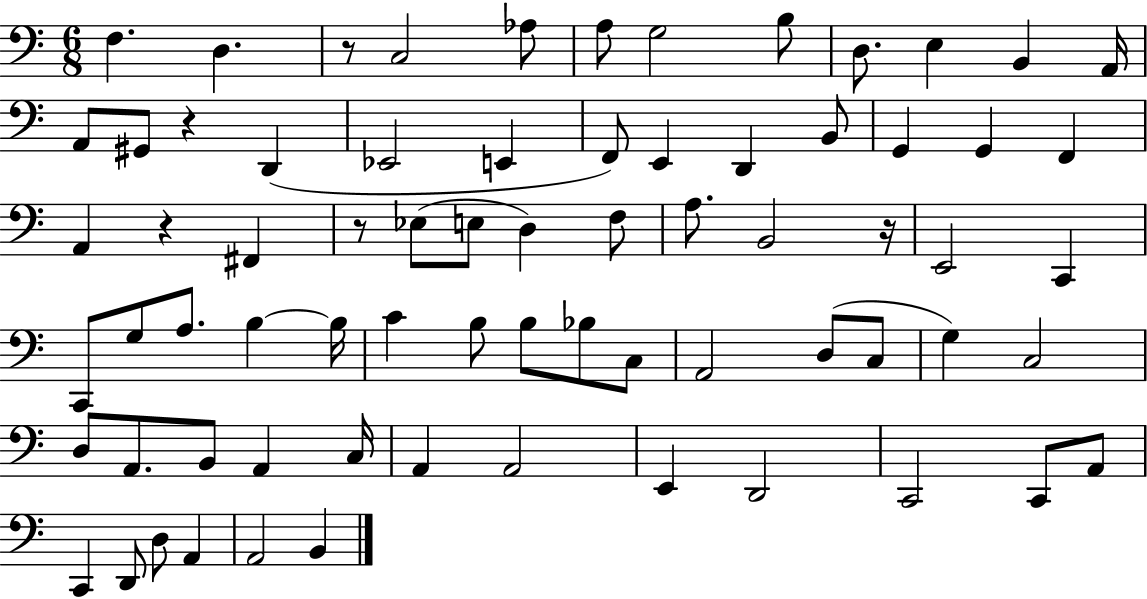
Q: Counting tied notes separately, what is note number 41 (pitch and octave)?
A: B3